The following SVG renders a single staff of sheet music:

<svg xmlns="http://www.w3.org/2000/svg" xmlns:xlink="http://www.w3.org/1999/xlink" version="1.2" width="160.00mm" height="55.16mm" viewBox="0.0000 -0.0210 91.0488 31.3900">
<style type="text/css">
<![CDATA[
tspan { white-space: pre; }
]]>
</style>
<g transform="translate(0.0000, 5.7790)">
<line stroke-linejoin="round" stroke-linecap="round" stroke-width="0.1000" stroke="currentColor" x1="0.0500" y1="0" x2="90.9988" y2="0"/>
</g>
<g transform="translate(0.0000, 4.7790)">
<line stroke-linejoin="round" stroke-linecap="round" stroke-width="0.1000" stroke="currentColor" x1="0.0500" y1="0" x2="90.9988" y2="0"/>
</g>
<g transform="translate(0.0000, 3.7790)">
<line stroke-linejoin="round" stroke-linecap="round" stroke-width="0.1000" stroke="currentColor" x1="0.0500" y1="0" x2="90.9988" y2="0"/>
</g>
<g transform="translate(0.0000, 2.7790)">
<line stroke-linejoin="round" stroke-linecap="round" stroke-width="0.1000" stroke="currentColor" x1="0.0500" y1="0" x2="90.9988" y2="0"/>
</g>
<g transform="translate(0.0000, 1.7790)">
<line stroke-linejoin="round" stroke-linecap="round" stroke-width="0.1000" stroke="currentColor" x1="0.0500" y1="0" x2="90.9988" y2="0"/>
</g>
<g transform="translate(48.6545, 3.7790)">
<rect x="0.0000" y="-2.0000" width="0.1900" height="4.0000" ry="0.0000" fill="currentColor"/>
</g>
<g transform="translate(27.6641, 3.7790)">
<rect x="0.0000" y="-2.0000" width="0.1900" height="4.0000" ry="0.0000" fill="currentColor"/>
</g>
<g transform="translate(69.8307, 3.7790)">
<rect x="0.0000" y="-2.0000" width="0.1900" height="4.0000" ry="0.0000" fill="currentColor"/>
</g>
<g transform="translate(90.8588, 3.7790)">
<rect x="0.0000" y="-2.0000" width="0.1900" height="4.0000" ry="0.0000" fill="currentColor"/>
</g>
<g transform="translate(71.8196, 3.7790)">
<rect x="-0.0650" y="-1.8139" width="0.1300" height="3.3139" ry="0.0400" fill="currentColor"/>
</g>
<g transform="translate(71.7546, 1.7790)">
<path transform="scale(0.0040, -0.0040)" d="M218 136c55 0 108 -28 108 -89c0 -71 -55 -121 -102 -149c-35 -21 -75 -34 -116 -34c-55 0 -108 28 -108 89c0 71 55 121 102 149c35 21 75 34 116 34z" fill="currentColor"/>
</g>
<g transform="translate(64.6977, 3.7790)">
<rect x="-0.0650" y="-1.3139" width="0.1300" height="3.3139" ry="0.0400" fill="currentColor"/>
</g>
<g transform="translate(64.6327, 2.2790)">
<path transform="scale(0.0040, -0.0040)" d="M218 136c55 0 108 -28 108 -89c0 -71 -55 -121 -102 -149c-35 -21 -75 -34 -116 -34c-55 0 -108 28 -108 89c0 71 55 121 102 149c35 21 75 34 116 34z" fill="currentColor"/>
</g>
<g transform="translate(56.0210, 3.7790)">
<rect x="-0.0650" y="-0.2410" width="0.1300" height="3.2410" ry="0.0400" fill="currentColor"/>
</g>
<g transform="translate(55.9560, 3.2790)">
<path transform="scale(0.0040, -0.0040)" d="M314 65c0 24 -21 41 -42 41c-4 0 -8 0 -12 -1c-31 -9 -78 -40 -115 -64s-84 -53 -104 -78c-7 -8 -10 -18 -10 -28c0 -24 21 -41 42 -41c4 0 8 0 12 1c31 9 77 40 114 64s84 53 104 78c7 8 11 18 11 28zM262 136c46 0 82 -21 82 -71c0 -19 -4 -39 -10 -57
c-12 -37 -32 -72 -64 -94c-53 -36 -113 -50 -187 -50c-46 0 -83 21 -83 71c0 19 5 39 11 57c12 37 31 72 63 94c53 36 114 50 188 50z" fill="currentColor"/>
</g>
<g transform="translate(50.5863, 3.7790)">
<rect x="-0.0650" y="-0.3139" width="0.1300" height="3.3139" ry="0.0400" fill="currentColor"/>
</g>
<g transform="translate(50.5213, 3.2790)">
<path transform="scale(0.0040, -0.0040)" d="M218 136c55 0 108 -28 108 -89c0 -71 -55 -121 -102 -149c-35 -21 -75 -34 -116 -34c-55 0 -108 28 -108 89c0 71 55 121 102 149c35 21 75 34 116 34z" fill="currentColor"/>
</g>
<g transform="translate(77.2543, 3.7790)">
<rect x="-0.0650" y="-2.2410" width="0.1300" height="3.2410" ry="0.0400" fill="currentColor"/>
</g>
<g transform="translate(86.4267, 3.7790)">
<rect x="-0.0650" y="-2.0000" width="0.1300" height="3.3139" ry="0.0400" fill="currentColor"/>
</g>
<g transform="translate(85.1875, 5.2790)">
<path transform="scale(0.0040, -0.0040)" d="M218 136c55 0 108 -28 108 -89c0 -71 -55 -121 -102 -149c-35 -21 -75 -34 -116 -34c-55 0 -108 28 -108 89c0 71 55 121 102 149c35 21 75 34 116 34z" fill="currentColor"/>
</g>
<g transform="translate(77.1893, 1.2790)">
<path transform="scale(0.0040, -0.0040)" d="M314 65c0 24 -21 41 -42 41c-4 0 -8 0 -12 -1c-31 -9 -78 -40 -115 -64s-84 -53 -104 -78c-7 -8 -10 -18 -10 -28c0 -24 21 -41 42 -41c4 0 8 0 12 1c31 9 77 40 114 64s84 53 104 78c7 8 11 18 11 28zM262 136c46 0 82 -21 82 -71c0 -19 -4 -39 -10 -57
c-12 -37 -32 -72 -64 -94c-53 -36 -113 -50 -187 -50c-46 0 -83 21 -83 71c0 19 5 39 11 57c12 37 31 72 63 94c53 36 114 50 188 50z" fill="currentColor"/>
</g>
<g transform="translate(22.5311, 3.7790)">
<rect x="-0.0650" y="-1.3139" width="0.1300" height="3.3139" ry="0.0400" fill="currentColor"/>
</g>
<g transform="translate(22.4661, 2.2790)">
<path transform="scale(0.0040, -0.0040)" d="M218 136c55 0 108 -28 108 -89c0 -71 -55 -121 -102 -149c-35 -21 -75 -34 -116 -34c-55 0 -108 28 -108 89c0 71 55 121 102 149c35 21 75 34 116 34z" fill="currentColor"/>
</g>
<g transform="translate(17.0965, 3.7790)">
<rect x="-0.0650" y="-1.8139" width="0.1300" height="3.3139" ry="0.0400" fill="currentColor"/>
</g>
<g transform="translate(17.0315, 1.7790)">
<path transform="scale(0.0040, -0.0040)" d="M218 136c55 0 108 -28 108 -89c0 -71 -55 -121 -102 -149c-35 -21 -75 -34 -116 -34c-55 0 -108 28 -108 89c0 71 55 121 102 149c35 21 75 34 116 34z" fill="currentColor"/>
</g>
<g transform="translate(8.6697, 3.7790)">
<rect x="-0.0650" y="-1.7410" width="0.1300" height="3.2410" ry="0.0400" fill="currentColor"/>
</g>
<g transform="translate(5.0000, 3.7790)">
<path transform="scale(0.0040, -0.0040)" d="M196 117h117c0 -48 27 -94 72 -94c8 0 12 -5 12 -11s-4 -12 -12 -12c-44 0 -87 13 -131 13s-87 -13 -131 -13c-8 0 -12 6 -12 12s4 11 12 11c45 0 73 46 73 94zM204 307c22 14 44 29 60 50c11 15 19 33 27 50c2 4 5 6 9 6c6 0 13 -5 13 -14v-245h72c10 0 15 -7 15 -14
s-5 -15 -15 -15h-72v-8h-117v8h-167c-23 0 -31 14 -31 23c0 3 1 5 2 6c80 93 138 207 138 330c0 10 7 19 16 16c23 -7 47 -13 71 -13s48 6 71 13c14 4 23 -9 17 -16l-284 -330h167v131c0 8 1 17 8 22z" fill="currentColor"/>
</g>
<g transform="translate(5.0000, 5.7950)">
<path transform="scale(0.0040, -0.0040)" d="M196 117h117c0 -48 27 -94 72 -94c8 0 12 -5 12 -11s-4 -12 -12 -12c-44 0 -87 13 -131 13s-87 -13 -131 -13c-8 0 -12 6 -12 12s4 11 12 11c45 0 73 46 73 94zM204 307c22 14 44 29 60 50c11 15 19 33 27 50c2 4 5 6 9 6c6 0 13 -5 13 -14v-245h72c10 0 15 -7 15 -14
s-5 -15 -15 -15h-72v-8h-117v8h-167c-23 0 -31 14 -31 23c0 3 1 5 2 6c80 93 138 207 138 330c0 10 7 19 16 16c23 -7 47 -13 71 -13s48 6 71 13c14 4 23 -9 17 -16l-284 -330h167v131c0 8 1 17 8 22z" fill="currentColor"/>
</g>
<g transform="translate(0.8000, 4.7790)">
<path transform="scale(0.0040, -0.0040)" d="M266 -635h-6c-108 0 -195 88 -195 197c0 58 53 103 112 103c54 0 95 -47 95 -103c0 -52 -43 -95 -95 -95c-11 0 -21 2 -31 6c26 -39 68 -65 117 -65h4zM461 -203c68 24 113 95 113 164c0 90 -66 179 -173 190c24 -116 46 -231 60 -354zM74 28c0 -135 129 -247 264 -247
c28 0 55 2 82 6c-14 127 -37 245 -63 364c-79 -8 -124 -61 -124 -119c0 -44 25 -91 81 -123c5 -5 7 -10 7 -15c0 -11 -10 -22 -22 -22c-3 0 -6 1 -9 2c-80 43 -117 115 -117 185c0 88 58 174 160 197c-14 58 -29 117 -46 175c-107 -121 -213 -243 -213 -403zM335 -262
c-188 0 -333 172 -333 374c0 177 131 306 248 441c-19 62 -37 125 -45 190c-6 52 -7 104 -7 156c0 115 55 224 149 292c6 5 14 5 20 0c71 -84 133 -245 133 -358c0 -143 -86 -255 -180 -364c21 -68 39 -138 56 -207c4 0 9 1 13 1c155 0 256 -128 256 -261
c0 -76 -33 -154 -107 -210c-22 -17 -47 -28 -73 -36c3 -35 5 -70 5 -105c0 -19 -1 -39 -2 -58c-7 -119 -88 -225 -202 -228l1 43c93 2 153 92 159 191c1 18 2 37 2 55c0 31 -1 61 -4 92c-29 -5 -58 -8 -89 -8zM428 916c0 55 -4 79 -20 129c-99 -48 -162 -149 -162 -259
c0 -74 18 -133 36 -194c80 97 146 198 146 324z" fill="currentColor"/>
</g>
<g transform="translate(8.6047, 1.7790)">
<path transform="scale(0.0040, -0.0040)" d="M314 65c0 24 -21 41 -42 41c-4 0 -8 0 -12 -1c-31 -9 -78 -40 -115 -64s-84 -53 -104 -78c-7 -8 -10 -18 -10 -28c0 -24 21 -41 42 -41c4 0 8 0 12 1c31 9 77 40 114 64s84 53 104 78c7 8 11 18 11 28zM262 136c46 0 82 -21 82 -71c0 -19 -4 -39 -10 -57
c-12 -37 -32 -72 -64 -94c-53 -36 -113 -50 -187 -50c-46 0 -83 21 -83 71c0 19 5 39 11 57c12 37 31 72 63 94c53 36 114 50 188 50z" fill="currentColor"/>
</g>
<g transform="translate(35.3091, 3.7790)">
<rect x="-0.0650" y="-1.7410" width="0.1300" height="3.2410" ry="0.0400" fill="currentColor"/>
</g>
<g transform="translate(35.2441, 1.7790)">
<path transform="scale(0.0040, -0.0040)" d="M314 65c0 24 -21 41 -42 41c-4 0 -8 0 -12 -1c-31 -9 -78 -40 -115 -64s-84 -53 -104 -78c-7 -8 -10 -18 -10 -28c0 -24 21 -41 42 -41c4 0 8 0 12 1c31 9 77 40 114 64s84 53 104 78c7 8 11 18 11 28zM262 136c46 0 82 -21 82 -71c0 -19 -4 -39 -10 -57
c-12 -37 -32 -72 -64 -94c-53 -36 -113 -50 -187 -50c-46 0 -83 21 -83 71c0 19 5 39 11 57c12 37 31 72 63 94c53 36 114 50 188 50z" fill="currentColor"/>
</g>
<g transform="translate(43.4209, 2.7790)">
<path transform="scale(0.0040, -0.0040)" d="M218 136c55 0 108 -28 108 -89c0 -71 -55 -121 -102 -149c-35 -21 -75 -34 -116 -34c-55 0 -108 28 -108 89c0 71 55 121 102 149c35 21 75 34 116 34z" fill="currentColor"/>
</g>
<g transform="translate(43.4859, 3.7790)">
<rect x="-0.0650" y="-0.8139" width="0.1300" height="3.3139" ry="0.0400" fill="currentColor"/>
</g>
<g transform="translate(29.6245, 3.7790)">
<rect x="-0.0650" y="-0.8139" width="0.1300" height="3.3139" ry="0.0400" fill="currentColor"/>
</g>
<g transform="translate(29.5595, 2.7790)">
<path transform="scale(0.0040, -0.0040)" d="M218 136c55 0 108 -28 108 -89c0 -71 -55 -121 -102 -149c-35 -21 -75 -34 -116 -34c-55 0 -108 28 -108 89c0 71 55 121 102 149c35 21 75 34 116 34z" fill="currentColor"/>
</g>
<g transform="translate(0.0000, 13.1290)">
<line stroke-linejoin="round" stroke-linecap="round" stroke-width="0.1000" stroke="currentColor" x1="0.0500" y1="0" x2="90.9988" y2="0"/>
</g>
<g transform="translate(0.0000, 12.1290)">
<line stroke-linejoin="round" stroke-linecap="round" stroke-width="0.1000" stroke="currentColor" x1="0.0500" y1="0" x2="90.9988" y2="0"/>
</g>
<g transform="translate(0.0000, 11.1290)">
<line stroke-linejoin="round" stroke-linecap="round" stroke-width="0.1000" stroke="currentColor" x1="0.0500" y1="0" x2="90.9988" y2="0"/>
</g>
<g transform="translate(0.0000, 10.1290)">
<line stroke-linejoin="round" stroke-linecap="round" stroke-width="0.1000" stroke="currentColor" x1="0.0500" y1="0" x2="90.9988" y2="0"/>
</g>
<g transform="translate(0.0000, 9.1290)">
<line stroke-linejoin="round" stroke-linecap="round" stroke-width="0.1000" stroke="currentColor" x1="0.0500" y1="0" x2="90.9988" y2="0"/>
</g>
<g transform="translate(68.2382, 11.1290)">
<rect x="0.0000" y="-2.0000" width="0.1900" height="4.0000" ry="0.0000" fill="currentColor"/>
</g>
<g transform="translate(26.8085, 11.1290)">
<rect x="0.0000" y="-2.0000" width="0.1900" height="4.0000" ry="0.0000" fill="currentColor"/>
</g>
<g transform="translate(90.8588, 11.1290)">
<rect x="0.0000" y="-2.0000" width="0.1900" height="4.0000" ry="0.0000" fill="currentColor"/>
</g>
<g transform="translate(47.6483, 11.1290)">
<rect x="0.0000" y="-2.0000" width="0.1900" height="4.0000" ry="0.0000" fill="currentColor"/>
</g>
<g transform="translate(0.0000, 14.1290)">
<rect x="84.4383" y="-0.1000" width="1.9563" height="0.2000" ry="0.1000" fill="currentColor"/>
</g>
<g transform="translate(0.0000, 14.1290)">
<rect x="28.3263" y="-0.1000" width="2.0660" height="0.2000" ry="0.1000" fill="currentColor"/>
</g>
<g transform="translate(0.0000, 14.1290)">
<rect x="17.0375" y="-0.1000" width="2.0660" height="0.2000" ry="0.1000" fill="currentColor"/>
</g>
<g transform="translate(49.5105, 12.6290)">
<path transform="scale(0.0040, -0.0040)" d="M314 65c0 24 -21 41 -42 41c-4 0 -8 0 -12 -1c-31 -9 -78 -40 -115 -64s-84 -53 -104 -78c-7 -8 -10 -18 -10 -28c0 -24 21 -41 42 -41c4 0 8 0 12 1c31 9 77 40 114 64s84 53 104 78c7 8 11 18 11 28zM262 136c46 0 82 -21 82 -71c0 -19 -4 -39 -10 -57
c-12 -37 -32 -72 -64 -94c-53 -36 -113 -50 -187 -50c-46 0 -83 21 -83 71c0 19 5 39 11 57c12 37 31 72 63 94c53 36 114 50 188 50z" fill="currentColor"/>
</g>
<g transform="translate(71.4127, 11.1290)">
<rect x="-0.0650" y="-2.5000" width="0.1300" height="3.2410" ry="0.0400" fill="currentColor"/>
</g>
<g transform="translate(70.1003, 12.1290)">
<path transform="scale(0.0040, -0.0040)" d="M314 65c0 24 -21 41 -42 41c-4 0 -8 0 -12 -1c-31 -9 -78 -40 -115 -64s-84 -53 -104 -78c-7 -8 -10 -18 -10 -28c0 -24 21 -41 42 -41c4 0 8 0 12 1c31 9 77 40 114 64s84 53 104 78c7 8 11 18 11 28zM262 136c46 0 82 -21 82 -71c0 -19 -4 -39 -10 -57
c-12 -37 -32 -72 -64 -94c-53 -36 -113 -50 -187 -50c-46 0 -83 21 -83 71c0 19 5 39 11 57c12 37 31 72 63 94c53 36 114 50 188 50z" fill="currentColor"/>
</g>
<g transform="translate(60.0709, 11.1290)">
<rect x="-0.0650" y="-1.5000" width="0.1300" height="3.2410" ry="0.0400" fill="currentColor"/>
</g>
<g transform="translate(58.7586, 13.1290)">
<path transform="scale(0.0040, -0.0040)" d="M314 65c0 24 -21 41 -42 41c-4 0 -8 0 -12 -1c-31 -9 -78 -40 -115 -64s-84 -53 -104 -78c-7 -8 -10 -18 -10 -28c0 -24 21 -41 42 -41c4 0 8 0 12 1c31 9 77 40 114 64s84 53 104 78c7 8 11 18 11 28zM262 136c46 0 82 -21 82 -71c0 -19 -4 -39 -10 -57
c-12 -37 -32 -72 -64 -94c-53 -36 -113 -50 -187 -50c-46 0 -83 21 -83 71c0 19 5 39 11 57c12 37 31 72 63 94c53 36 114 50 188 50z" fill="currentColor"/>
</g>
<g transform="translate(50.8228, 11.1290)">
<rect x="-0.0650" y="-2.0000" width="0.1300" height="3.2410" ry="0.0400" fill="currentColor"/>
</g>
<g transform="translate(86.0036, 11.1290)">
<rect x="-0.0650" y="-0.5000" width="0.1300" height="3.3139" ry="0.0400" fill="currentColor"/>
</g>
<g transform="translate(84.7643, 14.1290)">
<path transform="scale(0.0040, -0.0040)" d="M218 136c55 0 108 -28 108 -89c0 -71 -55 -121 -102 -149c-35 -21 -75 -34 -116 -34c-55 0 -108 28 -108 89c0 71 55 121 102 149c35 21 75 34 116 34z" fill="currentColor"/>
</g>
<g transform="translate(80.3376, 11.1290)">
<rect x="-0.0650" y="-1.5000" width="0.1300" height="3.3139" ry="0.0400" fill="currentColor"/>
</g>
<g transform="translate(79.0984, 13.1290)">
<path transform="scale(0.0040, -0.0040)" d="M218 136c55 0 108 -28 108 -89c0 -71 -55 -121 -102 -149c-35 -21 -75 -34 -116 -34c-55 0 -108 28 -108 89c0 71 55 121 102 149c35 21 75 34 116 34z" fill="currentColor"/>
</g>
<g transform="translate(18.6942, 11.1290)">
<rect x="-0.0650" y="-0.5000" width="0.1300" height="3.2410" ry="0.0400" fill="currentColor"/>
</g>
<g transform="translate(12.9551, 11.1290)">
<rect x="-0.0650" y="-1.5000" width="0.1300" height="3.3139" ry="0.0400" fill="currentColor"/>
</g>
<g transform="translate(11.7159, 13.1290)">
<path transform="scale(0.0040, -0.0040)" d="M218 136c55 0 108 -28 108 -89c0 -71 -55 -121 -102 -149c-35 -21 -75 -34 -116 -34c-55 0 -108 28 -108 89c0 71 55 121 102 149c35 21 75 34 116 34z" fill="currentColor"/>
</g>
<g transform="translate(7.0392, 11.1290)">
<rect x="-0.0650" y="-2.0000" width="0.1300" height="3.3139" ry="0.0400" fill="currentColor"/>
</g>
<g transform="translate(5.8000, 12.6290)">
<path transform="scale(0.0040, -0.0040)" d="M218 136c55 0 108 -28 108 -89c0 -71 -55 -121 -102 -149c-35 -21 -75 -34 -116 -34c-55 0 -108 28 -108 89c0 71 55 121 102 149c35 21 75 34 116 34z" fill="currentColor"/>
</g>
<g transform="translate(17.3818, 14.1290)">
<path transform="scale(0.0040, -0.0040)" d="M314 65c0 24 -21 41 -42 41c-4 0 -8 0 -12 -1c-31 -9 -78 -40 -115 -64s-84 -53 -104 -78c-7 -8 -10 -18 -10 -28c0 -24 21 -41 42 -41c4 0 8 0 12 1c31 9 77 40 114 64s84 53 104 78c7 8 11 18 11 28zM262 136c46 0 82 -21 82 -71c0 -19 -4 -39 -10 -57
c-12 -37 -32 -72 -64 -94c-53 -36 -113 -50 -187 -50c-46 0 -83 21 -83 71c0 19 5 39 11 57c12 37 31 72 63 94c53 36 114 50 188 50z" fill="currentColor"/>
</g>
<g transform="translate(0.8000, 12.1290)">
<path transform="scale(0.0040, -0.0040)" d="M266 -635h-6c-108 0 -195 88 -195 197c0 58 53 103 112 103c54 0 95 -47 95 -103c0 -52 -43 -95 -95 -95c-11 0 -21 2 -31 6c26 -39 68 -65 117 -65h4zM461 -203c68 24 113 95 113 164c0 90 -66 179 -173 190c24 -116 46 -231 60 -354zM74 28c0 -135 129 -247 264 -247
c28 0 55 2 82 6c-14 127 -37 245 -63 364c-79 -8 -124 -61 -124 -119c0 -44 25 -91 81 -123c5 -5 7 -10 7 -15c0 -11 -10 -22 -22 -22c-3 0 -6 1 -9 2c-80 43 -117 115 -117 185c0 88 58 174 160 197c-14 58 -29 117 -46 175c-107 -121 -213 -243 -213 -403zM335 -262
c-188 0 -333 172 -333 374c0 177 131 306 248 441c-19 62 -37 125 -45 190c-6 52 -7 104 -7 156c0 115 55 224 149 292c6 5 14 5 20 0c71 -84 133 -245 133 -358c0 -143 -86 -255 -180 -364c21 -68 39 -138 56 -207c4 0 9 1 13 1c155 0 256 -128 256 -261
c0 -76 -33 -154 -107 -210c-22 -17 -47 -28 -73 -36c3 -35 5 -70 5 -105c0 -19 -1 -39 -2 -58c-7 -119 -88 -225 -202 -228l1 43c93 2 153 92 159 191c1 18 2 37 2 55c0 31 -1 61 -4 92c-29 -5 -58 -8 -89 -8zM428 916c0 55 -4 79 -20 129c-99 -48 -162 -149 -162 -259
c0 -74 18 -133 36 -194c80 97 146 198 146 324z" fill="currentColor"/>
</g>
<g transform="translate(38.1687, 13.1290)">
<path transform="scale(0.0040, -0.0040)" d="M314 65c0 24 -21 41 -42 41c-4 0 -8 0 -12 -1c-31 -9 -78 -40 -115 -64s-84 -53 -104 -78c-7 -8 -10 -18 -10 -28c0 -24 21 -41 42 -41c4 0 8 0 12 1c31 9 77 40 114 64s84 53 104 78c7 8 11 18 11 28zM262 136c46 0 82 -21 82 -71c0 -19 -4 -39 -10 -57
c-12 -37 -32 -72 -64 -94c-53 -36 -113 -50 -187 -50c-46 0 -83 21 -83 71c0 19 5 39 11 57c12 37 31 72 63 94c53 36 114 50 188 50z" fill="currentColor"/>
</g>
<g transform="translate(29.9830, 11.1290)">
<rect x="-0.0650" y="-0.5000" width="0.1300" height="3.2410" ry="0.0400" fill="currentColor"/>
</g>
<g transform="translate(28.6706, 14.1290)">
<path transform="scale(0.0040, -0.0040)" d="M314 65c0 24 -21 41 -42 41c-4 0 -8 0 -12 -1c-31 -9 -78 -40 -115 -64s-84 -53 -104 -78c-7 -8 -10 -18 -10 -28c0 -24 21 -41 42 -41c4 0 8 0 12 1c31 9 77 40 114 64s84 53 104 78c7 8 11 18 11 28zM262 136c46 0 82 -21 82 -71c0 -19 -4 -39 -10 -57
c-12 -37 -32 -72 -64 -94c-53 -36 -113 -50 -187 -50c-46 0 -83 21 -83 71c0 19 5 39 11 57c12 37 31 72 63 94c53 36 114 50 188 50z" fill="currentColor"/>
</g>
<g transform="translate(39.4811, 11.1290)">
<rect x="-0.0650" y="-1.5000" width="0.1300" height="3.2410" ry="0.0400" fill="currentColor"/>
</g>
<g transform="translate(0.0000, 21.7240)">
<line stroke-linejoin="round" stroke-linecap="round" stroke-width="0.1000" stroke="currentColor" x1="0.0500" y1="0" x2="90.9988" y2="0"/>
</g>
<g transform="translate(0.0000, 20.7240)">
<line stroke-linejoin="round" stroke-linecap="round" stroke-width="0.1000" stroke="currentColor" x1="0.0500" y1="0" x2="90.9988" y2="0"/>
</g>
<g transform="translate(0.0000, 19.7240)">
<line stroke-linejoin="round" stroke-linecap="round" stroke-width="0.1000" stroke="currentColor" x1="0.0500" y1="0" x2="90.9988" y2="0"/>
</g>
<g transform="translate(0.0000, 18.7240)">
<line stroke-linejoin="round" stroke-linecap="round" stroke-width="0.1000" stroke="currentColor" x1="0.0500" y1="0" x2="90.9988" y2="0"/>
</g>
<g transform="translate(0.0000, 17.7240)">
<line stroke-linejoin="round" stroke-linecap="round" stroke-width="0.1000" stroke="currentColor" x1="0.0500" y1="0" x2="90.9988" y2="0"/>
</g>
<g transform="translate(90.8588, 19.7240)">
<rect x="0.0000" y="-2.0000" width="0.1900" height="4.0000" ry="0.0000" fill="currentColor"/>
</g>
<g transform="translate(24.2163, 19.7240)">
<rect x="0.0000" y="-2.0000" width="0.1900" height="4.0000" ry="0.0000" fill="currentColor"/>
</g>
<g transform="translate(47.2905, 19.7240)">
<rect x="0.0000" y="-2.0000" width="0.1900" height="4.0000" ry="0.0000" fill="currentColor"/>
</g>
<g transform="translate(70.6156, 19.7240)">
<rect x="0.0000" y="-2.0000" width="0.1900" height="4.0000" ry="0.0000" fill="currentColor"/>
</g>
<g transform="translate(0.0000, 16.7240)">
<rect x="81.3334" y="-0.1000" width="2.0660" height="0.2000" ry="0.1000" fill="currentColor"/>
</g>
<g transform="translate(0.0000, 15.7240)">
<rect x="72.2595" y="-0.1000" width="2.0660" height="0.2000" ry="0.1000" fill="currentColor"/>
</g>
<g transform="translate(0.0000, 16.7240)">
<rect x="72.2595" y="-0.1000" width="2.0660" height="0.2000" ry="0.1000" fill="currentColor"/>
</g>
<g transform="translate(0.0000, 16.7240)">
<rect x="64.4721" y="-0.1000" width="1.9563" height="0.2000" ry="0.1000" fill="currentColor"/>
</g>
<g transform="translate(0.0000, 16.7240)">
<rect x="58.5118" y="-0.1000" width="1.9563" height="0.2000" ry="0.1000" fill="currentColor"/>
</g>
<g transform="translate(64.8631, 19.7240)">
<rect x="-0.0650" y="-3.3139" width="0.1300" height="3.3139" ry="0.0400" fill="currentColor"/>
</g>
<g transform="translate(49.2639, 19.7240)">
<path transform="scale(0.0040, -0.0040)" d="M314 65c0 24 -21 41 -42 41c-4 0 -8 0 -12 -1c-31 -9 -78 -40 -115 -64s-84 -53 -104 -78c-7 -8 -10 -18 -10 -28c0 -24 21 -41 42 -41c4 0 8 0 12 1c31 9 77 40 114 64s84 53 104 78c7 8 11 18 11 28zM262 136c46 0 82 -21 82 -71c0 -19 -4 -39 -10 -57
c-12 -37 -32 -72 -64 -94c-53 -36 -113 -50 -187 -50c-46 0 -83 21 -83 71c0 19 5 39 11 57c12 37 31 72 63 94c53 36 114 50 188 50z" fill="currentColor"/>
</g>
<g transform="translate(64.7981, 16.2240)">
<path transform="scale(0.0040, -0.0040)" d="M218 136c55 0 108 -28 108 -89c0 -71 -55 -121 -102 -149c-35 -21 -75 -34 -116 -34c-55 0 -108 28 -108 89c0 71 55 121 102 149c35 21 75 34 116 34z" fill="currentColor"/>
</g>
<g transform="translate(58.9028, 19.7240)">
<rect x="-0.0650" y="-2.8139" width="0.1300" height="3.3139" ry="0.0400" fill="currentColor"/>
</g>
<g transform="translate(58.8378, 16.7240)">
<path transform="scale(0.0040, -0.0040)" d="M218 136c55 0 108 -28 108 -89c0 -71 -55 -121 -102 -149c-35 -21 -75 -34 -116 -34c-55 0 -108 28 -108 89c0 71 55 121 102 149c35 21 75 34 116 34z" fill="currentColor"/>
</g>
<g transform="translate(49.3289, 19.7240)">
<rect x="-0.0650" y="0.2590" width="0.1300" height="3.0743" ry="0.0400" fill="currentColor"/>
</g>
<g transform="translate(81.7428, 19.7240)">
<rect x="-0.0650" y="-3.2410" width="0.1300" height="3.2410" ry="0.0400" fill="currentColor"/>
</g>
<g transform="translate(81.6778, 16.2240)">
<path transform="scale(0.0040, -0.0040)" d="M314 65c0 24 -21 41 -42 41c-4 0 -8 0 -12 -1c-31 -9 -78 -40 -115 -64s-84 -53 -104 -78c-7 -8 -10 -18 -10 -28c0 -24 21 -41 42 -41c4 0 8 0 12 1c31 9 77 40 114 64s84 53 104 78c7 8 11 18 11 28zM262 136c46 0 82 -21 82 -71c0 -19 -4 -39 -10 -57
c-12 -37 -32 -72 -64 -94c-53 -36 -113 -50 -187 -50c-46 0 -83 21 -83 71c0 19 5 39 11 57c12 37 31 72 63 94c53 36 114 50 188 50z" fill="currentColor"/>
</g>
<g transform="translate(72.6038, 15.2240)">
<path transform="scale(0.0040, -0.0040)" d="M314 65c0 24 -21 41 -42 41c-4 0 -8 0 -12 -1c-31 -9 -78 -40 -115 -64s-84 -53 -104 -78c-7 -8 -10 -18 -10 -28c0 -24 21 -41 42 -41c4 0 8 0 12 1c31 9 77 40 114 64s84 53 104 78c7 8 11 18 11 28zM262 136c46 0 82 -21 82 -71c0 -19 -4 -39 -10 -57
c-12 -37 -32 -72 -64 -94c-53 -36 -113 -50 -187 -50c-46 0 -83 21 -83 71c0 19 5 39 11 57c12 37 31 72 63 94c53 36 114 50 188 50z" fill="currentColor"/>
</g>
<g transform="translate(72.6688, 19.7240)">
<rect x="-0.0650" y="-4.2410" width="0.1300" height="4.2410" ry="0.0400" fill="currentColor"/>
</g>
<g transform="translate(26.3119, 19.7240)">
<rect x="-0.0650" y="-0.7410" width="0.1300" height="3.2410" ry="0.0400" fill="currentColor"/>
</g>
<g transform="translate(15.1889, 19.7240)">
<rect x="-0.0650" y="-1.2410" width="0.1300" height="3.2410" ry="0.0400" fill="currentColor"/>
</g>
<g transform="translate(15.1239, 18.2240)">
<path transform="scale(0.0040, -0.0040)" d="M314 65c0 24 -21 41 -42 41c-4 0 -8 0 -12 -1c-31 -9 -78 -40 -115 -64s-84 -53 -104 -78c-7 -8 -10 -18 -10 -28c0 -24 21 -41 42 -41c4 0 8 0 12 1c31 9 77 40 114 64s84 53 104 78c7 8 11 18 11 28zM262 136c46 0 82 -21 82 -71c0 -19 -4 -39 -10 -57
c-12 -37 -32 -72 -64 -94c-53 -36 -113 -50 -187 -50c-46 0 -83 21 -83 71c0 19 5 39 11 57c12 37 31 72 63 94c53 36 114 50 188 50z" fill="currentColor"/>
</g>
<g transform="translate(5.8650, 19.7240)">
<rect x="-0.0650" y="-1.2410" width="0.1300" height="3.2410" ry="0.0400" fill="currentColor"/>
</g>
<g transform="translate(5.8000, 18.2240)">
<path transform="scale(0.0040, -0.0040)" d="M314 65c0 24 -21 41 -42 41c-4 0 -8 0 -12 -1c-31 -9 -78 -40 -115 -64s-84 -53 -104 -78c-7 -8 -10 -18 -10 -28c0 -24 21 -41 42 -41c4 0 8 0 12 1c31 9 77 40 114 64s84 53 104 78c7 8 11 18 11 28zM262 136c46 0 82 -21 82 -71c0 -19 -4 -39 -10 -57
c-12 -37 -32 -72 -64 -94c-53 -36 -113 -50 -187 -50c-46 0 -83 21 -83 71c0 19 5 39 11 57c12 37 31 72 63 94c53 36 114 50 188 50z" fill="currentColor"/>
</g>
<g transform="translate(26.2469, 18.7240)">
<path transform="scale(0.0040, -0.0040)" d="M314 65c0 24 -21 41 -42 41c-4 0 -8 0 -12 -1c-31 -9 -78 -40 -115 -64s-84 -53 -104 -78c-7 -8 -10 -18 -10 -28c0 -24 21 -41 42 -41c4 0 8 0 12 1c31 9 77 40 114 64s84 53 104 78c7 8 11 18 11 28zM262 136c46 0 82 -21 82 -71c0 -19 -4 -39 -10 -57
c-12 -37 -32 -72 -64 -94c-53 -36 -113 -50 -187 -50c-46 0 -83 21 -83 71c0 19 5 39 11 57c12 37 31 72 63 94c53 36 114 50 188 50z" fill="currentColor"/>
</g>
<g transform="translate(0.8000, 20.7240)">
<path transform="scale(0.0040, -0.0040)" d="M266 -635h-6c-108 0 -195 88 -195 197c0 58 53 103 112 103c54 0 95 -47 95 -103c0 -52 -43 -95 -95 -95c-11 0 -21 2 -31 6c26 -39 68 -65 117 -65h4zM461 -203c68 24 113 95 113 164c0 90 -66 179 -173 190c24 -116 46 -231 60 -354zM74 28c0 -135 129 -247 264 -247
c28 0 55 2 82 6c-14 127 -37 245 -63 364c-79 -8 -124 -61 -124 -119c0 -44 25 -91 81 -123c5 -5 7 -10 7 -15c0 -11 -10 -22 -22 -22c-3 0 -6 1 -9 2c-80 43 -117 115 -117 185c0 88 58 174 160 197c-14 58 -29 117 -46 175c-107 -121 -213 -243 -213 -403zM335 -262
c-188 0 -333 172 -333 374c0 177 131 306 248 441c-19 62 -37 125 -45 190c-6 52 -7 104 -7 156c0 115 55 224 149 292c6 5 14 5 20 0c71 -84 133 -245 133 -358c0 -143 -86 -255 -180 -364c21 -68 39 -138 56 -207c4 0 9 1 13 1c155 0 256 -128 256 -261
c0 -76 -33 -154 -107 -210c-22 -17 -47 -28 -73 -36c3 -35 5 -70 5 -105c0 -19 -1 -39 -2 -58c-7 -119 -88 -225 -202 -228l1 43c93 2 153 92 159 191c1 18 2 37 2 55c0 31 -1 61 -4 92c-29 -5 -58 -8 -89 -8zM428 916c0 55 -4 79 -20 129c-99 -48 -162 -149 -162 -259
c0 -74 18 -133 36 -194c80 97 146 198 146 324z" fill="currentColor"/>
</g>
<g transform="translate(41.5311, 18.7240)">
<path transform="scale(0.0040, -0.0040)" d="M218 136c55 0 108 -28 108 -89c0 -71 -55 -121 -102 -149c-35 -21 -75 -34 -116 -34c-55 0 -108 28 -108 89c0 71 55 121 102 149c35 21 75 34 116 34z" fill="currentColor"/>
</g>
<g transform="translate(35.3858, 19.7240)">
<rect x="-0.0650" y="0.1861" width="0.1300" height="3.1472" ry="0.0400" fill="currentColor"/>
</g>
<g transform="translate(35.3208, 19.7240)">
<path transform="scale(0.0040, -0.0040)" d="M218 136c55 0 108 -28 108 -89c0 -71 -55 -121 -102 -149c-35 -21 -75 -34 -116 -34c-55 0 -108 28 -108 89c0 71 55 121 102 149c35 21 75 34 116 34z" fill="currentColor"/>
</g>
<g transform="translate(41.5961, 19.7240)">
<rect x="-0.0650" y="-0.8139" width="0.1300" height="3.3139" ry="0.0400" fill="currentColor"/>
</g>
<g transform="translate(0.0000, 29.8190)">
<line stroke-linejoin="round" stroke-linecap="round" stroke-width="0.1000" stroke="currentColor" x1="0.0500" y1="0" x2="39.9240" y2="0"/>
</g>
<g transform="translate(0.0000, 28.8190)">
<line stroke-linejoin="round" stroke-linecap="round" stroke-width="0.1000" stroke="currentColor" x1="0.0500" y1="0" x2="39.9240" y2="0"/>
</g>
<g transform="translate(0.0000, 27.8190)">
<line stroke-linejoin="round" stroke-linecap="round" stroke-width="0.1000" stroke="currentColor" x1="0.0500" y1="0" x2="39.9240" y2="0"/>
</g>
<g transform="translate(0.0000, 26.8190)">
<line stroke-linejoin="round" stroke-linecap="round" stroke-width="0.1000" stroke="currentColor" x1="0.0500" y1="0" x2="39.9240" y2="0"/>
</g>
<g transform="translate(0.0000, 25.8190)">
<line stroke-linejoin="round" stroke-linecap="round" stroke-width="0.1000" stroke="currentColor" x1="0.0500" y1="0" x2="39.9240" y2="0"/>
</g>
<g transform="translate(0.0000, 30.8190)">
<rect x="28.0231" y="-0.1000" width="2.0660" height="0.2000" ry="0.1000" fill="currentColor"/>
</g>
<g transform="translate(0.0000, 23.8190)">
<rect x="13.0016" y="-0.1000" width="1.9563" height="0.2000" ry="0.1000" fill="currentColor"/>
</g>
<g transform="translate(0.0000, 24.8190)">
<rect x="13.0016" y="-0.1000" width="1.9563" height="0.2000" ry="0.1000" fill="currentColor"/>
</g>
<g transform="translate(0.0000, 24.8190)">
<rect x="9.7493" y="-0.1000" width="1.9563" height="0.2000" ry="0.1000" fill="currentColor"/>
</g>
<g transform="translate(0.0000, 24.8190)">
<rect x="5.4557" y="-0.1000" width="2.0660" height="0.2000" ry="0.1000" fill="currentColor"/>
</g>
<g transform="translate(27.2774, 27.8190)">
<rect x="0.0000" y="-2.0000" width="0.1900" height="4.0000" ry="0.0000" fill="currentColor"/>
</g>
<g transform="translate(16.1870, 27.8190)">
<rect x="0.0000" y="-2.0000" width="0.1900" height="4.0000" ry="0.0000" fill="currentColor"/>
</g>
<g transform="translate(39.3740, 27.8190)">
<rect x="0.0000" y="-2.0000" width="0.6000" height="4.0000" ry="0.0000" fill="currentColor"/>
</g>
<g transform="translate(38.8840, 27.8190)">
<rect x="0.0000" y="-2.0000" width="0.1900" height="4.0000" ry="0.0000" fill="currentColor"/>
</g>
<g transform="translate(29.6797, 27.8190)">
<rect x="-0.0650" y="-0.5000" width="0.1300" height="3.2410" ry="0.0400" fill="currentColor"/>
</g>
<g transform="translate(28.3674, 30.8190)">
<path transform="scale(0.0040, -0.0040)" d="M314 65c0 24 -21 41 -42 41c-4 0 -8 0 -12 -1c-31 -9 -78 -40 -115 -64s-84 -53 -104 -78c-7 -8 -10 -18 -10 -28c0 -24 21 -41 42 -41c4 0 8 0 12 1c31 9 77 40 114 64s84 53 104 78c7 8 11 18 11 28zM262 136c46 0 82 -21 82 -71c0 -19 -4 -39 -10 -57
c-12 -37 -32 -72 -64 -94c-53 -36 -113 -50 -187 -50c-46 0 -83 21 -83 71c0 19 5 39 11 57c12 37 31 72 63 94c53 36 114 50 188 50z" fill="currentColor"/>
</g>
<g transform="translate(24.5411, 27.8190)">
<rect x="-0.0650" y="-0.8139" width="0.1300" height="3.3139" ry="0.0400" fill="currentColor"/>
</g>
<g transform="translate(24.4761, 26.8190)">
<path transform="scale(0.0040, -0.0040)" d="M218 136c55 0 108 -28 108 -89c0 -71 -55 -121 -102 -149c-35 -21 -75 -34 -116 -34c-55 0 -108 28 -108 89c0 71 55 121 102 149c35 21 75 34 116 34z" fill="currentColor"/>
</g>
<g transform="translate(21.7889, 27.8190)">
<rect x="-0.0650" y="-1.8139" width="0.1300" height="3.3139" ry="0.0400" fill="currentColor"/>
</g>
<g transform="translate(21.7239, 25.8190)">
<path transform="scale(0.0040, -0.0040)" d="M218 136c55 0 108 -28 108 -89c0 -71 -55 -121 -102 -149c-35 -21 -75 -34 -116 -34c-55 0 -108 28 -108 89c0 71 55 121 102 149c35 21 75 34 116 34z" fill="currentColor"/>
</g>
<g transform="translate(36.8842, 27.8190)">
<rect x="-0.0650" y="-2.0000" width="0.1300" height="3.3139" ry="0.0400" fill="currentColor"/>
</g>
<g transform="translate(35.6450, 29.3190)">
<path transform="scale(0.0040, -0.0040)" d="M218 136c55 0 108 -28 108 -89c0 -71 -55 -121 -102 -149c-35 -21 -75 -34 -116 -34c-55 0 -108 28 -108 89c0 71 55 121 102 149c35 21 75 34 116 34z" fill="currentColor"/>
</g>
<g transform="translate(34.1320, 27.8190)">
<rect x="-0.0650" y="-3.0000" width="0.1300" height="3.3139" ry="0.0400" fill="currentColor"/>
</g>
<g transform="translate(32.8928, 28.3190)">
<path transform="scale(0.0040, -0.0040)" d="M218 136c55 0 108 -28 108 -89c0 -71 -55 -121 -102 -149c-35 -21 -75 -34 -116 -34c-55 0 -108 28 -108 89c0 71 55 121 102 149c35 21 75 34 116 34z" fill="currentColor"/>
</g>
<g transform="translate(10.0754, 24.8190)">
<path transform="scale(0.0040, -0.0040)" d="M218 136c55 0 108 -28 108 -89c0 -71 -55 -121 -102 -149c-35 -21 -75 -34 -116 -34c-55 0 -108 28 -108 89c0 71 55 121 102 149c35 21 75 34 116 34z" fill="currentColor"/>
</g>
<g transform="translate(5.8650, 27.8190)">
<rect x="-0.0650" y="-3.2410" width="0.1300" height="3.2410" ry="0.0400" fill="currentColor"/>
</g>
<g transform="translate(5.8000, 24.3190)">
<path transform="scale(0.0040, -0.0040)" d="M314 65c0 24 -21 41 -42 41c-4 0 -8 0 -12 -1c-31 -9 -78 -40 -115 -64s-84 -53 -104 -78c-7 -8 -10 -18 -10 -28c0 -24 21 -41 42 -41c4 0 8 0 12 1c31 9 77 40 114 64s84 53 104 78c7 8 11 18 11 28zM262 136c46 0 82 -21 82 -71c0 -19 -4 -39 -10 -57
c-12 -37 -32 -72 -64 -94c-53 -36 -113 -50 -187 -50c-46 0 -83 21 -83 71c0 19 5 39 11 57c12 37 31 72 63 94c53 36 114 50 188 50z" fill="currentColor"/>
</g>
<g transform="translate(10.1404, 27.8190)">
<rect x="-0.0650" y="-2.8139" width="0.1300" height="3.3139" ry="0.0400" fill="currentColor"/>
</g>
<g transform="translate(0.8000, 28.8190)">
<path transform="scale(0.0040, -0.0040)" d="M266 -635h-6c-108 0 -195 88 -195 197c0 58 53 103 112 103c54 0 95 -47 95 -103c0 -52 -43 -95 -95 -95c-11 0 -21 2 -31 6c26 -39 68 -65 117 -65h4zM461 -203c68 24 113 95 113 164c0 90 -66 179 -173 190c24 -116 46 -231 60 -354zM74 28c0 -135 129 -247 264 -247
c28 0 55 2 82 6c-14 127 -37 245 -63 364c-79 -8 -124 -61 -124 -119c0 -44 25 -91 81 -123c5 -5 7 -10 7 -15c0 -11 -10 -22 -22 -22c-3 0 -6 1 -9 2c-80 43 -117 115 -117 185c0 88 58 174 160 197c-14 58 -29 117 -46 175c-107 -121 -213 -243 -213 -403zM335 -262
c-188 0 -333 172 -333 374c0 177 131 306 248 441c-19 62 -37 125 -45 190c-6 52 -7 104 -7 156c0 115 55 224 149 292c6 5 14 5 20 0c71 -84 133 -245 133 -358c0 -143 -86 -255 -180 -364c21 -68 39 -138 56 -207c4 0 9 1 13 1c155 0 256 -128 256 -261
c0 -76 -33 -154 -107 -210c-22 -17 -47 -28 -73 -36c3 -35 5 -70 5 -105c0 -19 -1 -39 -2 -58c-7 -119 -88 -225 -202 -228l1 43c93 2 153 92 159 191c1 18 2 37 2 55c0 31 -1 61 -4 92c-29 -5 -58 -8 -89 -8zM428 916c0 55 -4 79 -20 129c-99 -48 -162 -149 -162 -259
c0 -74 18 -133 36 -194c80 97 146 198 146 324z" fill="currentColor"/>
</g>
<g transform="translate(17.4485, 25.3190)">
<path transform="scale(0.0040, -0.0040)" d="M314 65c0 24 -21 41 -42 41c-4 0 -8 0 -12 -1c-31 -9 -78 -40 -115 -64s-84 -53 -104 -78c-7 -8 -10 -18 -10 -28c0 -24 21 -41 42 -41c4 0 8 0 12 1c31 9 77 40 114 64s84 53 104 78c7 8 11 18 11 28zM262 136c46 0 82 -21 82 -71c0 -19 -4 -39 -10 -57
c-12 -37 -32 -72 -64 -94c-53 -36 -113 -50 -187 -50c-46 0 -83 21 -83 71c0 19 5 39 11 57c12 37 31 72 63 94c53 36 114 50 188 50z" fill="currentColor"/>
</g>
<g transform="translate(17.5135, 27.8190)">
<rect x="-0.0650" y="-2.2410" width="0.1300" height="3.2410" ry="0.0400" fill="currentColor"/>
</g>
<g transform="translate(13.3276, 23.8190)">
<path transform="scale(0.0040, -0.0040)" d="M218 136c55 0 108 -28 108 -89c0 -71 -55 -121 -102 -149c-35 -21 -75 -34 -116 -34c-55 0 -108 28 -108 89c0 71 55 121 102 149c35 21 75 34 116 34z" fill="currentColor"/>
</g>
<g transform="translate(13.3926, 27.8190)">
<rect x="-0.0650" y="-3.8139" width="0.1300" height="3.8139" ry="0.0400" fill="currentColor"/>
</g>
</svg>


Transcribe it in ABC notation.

X:1
T:
M:4/4
L:1/8
K:C
f4 f2 e2 | d2 f4 d2 | c2 c4 e2 | f2 g4 F2 |
F2 E2 C4 | C4 E4 | F4 E4 | G4 E2 C2 |
e4 e4 | d4 B2 d2 | B4 a2 b2 | d'4 b4 |
b4 a2 c'2 | g4 f2 d2 | C4 A2 F2 |]